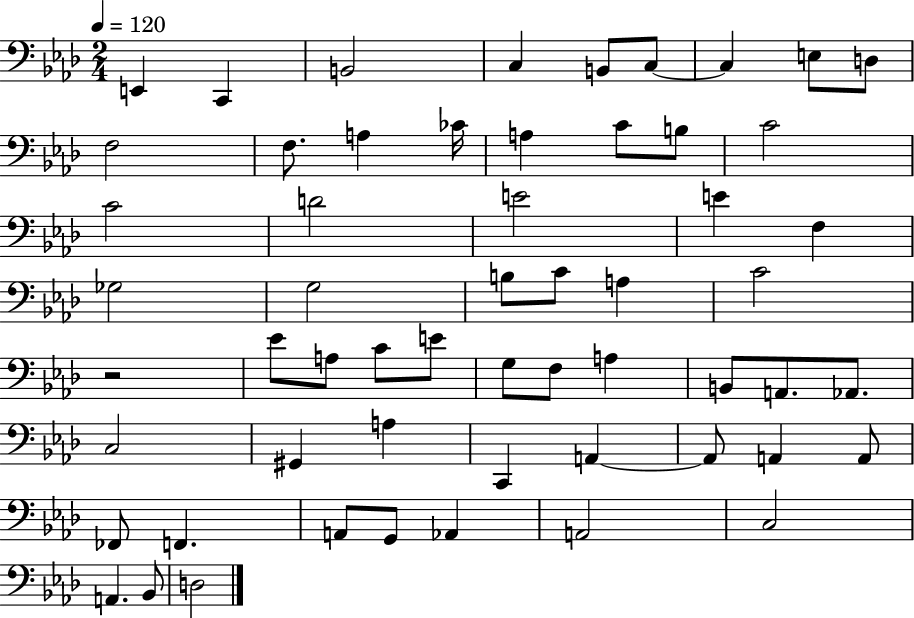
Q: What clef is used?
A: bass